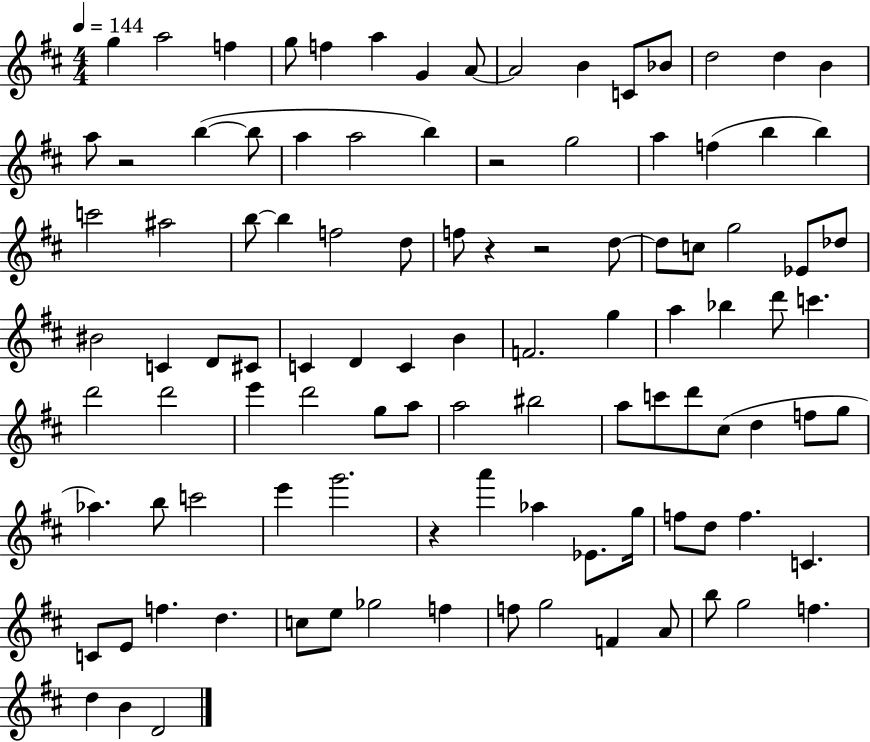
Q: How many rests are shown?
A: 5